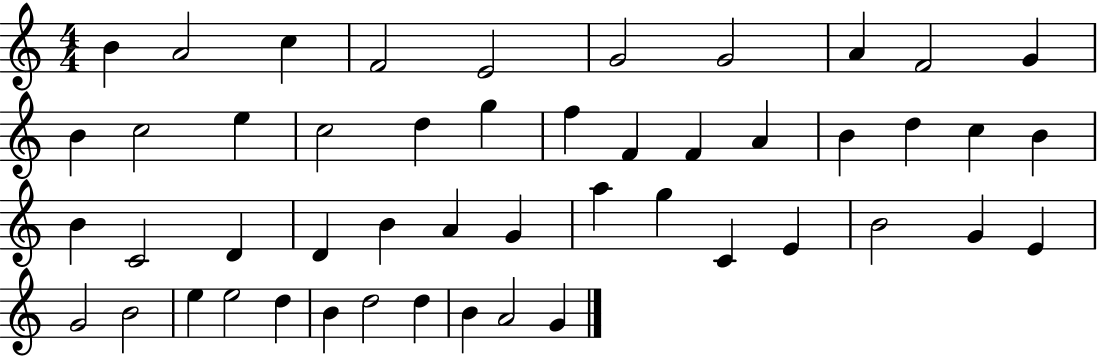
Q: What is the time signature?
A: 4/4